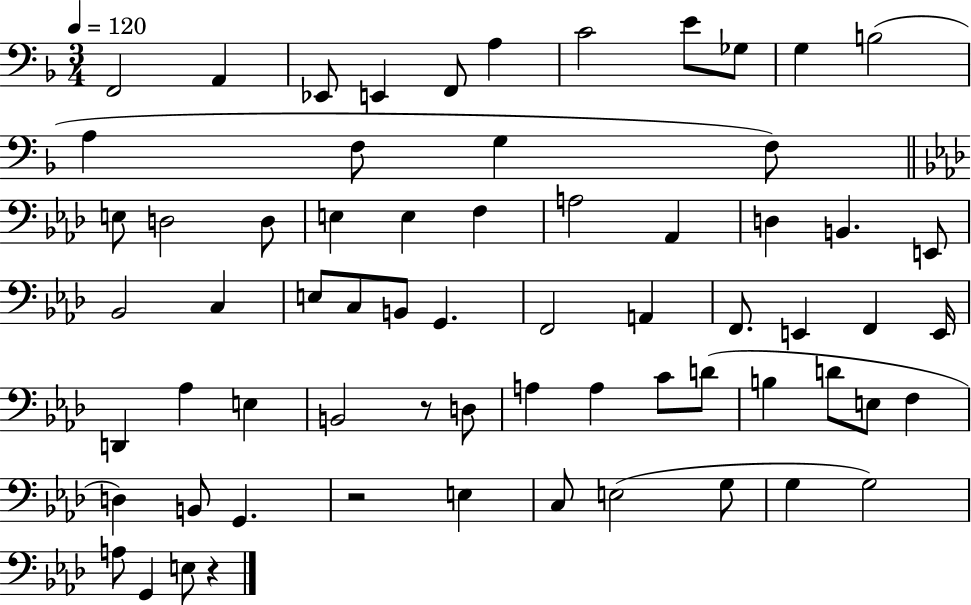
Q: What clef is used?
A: bass